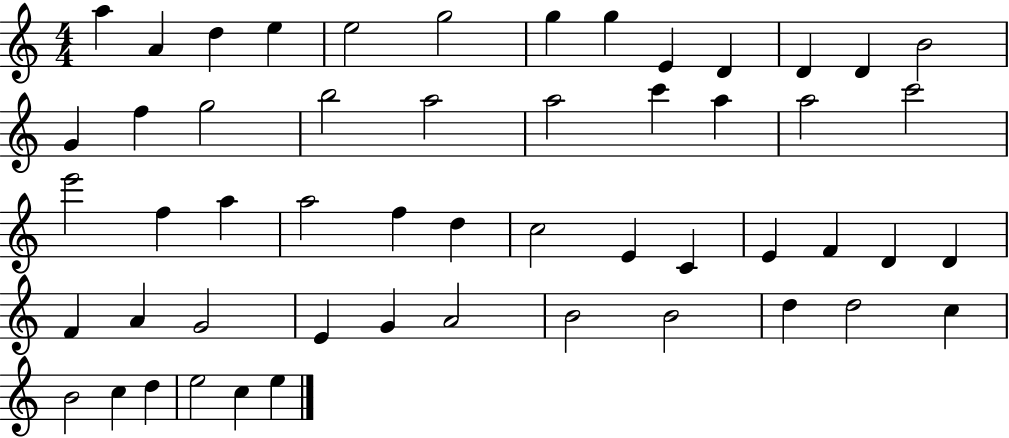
X:1
T:
M:4/4
L:1/8
K:C
a2 A2 d2 e2 | e4 g4 | g2 g2 E2 D2 | D2 D2 B4 |
G2 f2 g4 | b4 a4 | a4 c'2 a2 | a4 c'4 |
e'4 f2 a2 | a4 f2 d2 | c4 E2 C2 | E2 F2 D2 D2 |
F2 A2 G4 | E2 G2 A4 | B4 B4 | d2 d4 c2 |
B4 c2 d2 | e4 c2 e2 |]